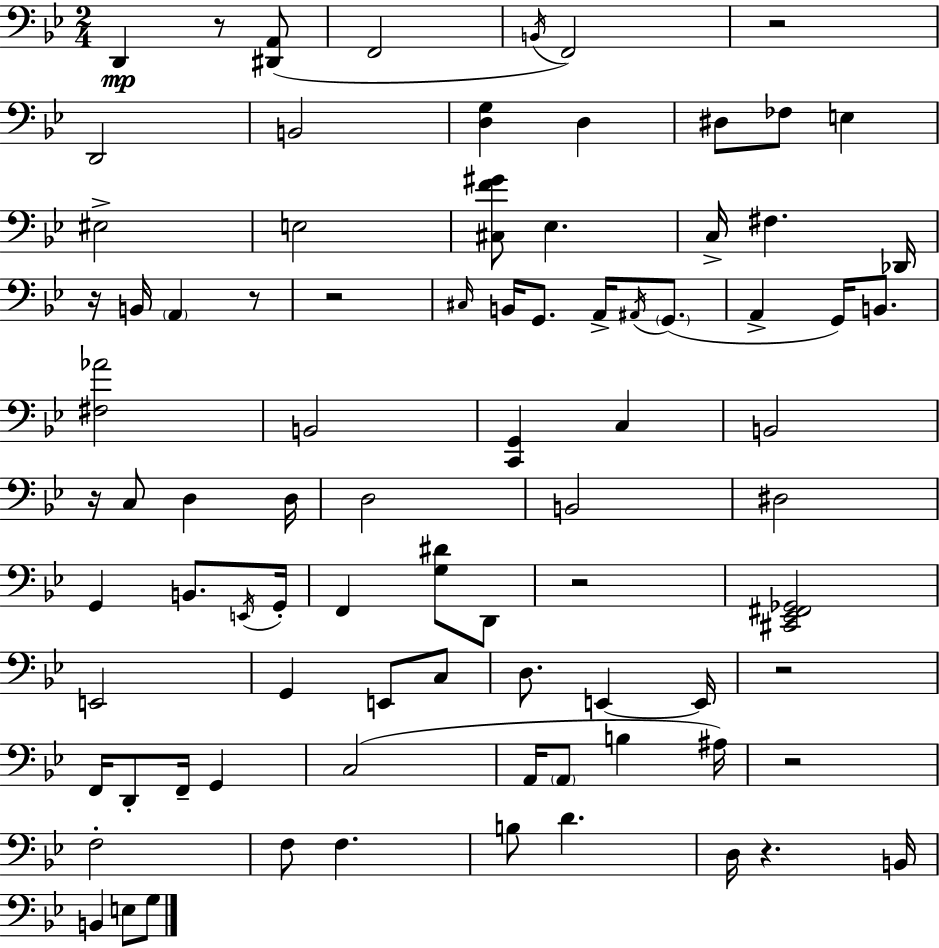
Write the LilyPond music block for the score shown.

{
  \clef bass
  \numericTimeSignature
  \time 2/4
  \key bes \major
  d,4\mp r8 <dis, a,>8( | f,2 | \acciaccatura { b,16 }) f,2 | r2 | \break d,2 | b,2 | <d g>4 d4 | dis8 fes8 e4 | \break eis2-> | e2 | <cis f' gis'>8 ees4. | c16-> fis4. des,16 | \break r16 b,16 \parenthesize a,4 r8 | r2 | \grace { cis16 } b,16 g,8. a,16-> \acciaccatura { ais,16 } \parenthesize g,8.( | a,4-> g,16) b,8. | \break <fis aes'>2 | b,2 | <c, g,>4 c4 | b,2 | \break r16 c8 d4 d16 | d2 | b,2 | dis2 | \break g,4 b,8. \acciaccatura { e,16 } g,16-. | f,4 <g dis'>8 d,8 | r2 | <cis, ees, fis, ges,>2 | \break e,2 | g,4 e,8 c8 | d8. e,4~ e,16 | r2 | \break f,16 d,8-. f,16-- g,4 | c2( | a,16 \parenthesize a,8 b4 ais16) | r2 | \break f2-. | f8 f4. | b8 d'4. | d16 r4. b,16 | \break b,4 e8 g8 | \bar "|."
}